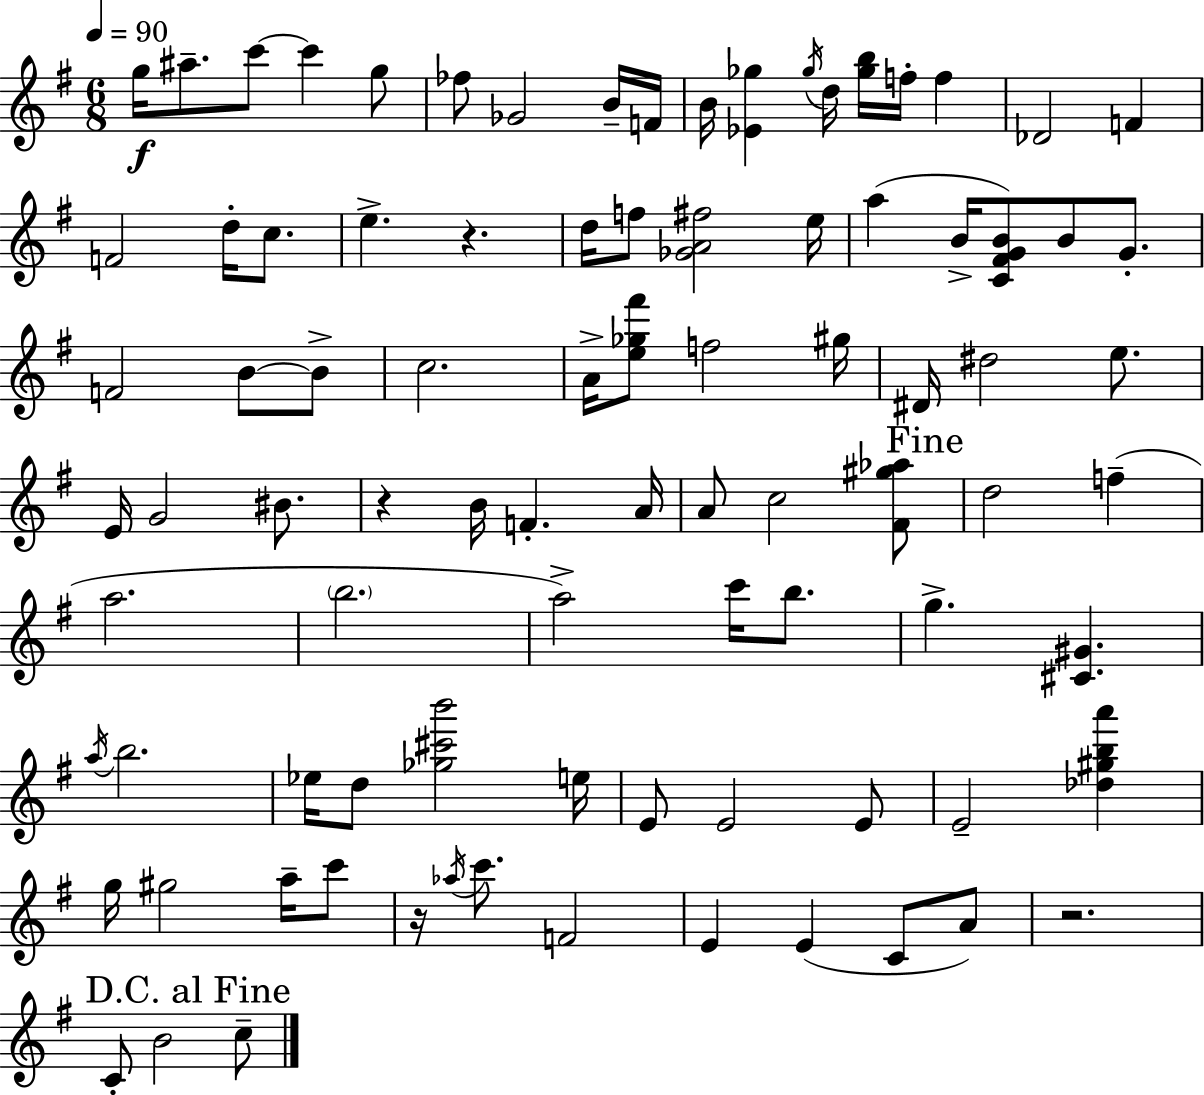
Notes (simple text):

G5/s A#5/e. C6/e C6/q G5/e Fb5/e Gb4/h B4/s F4/s B4/s [Eb4,Gb5]/q {Gb5/s} D5/s [Gb5,B5]/s F5/s F5/q Db4/h F4/q F4/h D5/s C5/e. E5/q. R/q. D5/s F5/e [Gb4,A4,F#5]/h E5/s A5/q B4/s [C4,F#4,G4,B4]/e B4/e G4/e. F4/h B4/e B4/e C5/h. A4/s [E5,Gb5,F#6]/e F5/h G#5/s D#4/s D#5/h E5/e. E4/s G4/h B#4/e. R/q B4/s F4/q. A4/s A4/e C5/h [F#4,G#5,Ab5]/e D5/h F5/q A5/h. B5/h. A5/h C6/s B5/e. G5/q. [C#4,G#4]/q. {A5/s} B5/h. Eb5/s D5/e [Gb5,C#6,B6]/h E5/s E4/e E4/h E4/e E4/h [Db5,G#5,B5,A6]/q G5/s G#5/h A5/s C6/e R/s {Ab5/s} C6/e. F4/h E4/q E4/q C4/e A4/e R/h. C4/e B4/h C5/e